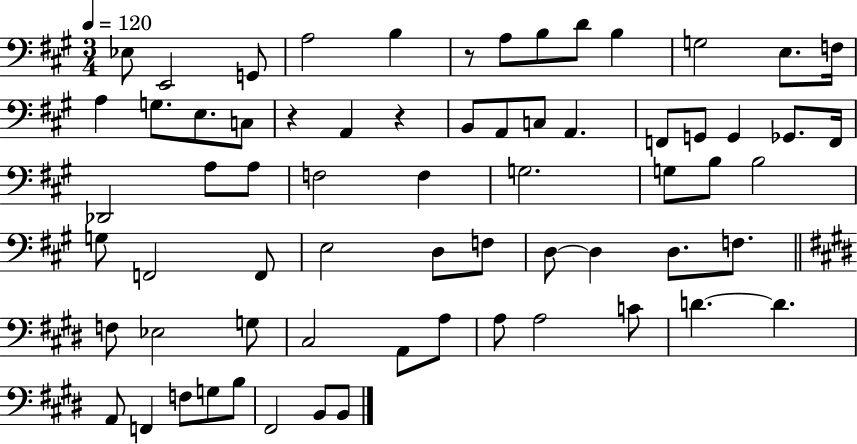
X:1
T:
M:3/4
L:1/8
Q:1/4=120
K:A clef=bass
_E, =E,,4 =G,, | A,4 B,2 | z A, B, D B,2 | =G,4 E,3/2 =F,/2 |
A,2 =G,3/2 E,3/2 =C, | z2 A,,2 z2 | B,, A,, =C, A,,3 | =F,, =G,, =G,,2 _G,,3/2 =F,,/2 |
_D,,4 A, A, | =F,4 =F,2 | =G,6 | =G, B, B,4 |
=G, =F,,4 =F,, | E,4 D, =F, | D,- D,2 D,3/2 =F,3/2 ||
K:E clef=bass
=F, _E,4 =G, | C,4 A,, A, | A, A,4 =C | =D3- =D3 |
A,, =F,,2 =F, =G, B, | F,,4 B,, B,, |]